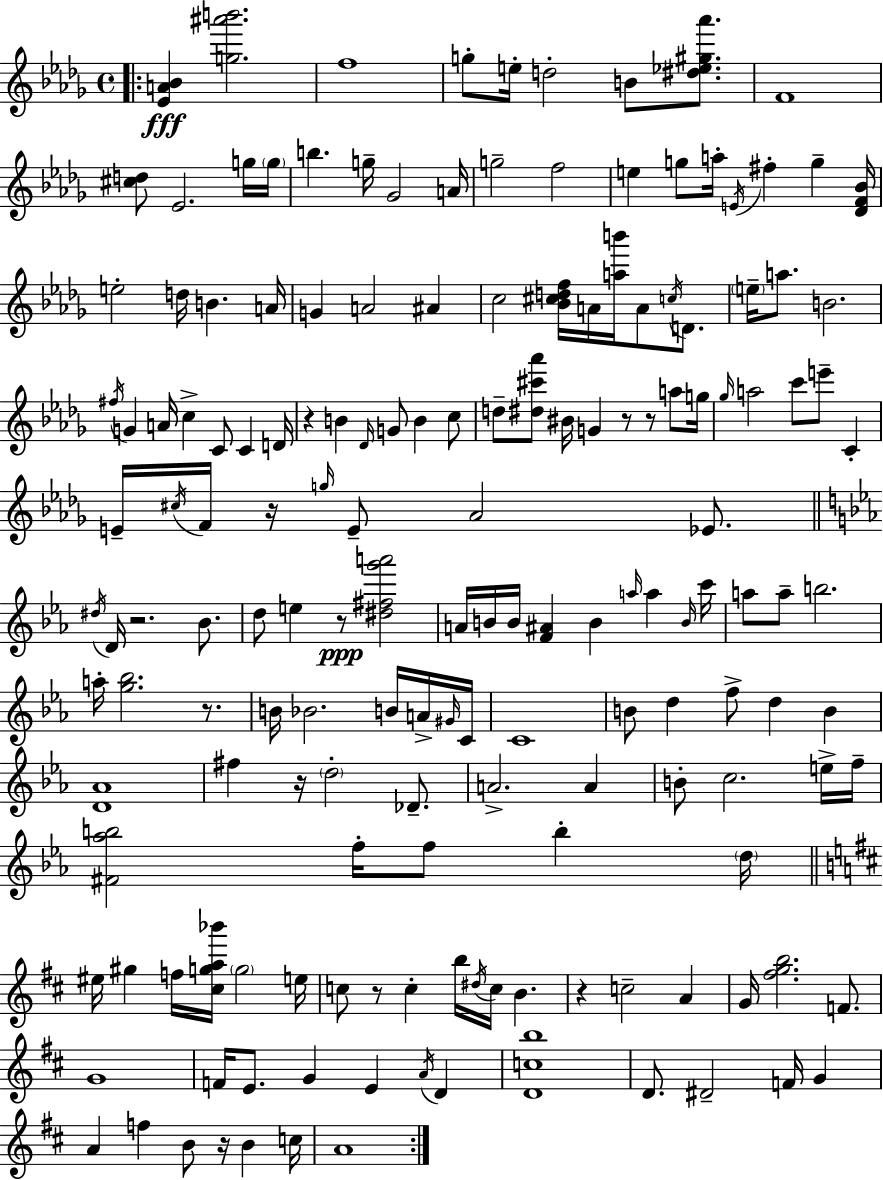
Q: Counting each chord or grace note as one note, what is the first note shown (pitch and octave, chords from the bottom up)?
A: [Eb4,A4,Bb4]